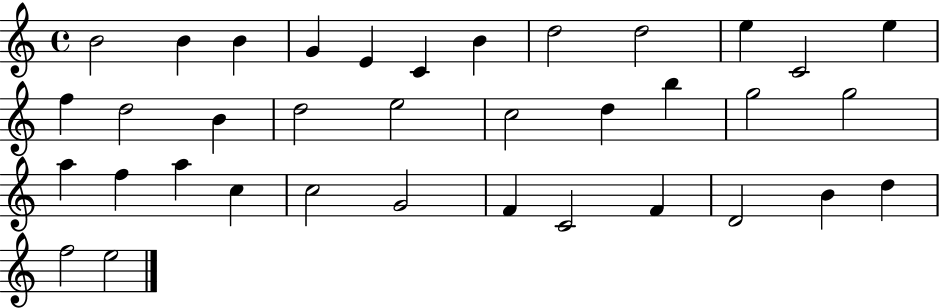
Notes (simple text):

B4/h B4/q B4/q G4/q E4/q C4/q B4/q D5/h D5/h E5/q C4/h E5/q F5/q D5/h B4/q D5/h E5/h C5/h D5/q B5/q G5/h G5/h A5/q F5/q A5/q C5/q C5/h G4/h F4/q C4/h F4/q D4/h B4/q D5/q F5/h E5/h